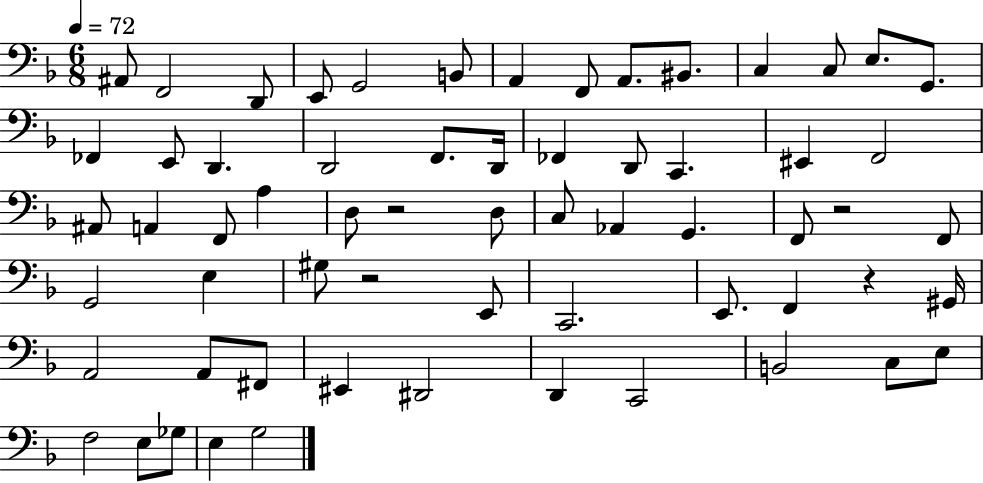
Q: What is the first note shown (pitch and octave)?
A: A#2